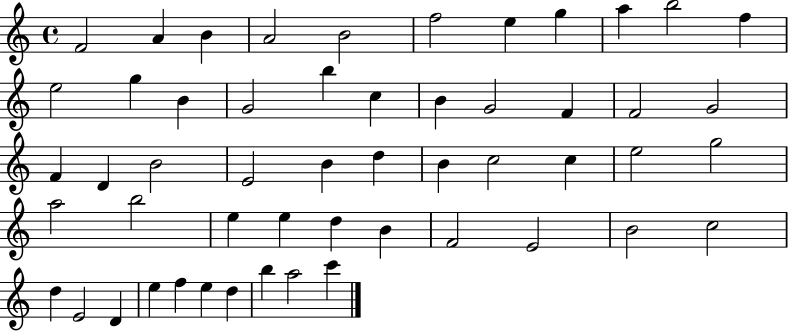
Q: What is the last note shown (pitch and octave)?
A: C6